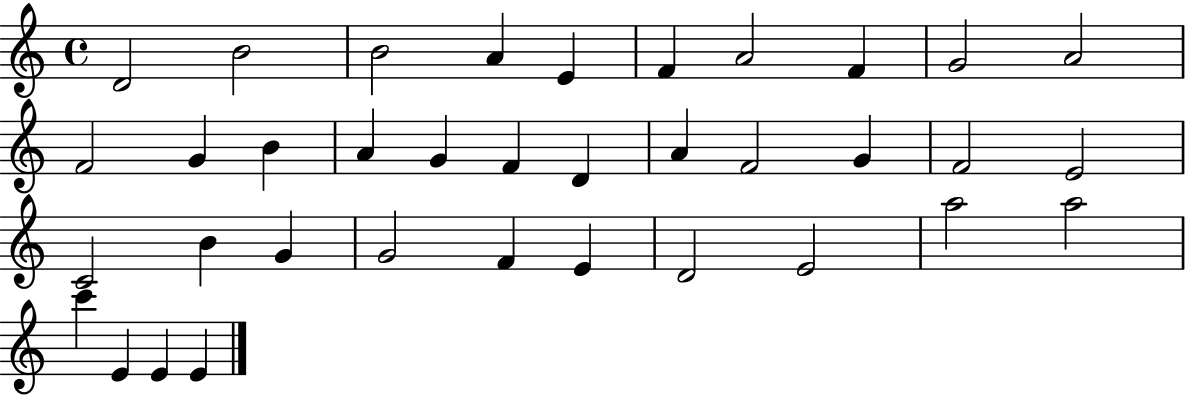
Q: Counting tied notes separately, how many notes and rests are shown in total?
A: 36